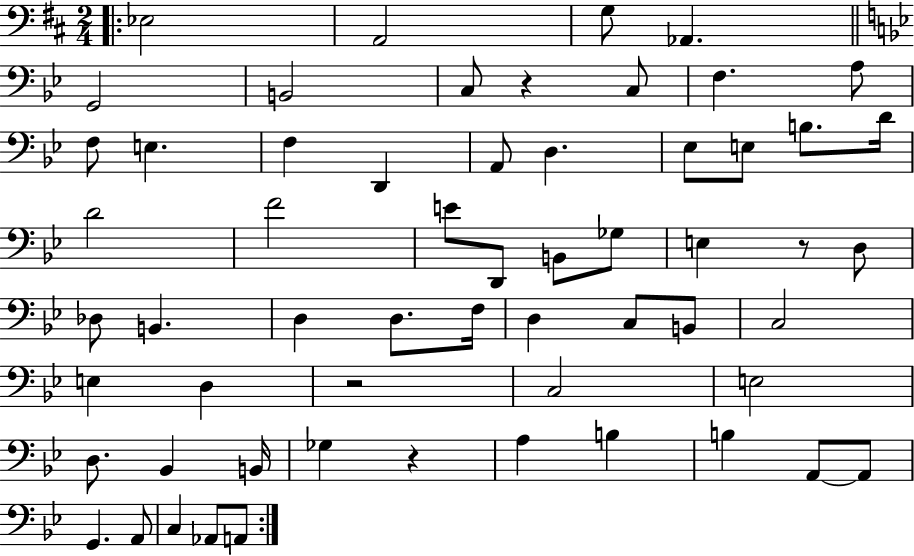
{
  \clef bass
  \numericTimeSignature
  \time 2/4
  \key d \major
  \repeat volta 2 { \bar ".|:" ees2 | a,2 | g8 aes,4. | \bar "||" \break \key bes \major g,2 | b,2 | c8 r4 c8 | f4. a8 | \break f8 e4. | f4 d,4 | a,8 d4. | ees8 e8 b8. d'16 | \break d'2 | f'2 | e'8 d,8 b,8 ges8 | e4 r8 d8 | \break des8 b,4. | d4 d8. f16 | d4 c8 b,8 | c2 | \break e4 d4 | r2 | c2 | e2 | \break d8. bes,4 b,16 | ges4 r4 | a4 b4 | b4 a,8~ a,8 | \break g,4. a,8 | c4 aes,8 a,8 | }
}